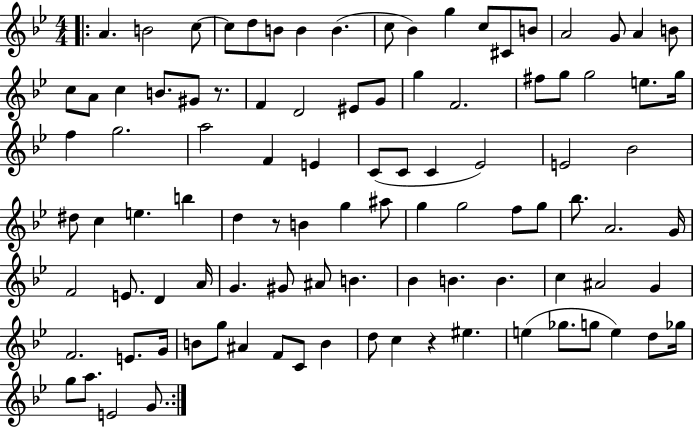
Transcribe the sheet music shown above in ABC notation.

X:1
T:
M:4/4
L:1/8
K:Bb
|: A3 =B4 c- | c d =B =B2 (=B3 | c B2) g2 c ^C =B | A4 G A2 =B |
c A c2 =B3/2 ^G z3/2 | F2 D4 ^E G | g2 F6 | ^f g g4 =e3/2 g/2 |
f2 g6 | a4 F2 =E2 | (C C C2 E4) | =E4 B4 |
^d c2 =e3 =b2 | d2 z =B2 g2 ^a | g2 g4 f g | b3/2 A6 G/2 |
F4 =E3/2 D2 A/2 | G3 ^G ^A =B3 | B2 =B3 =B3 | c2 ^A4 G2 |
F6 =E3/2 G/2 | =B g ^A2 F C =B2 | d c2 z2 ^e3 | (=e2 _g3/2 =g =e2) d _g/2 |
g a3/2 =E4 G3/2 :|